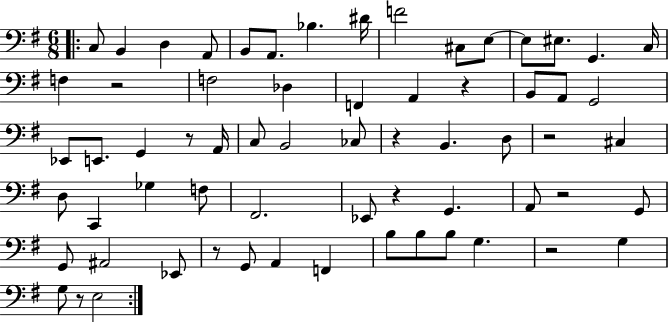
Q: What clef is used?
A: bass